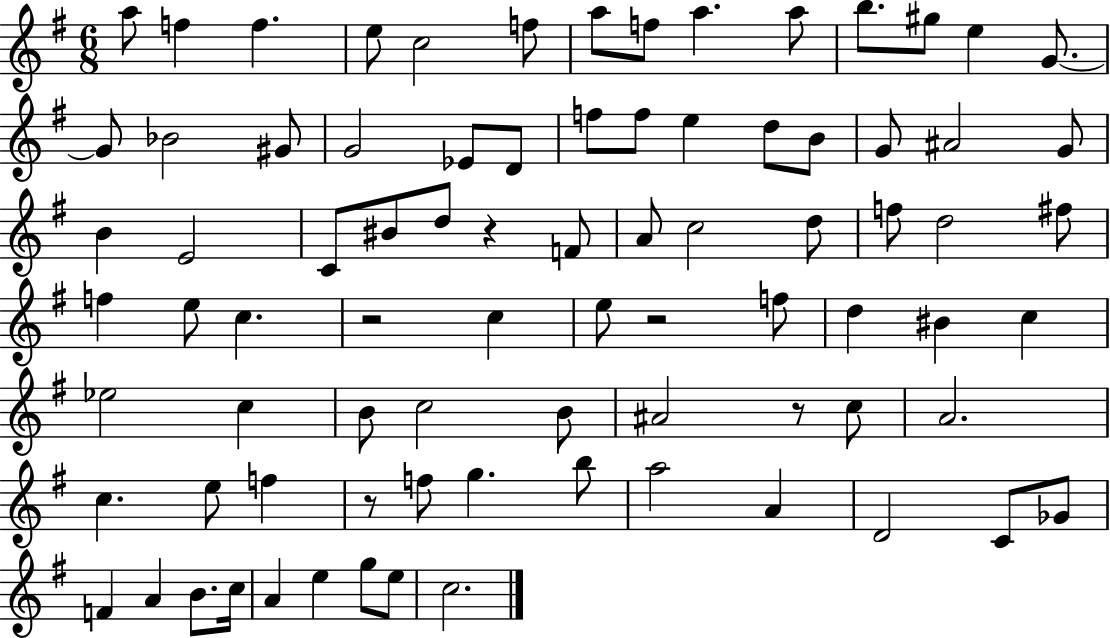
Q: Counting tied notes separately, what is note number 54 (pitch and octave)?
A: B4